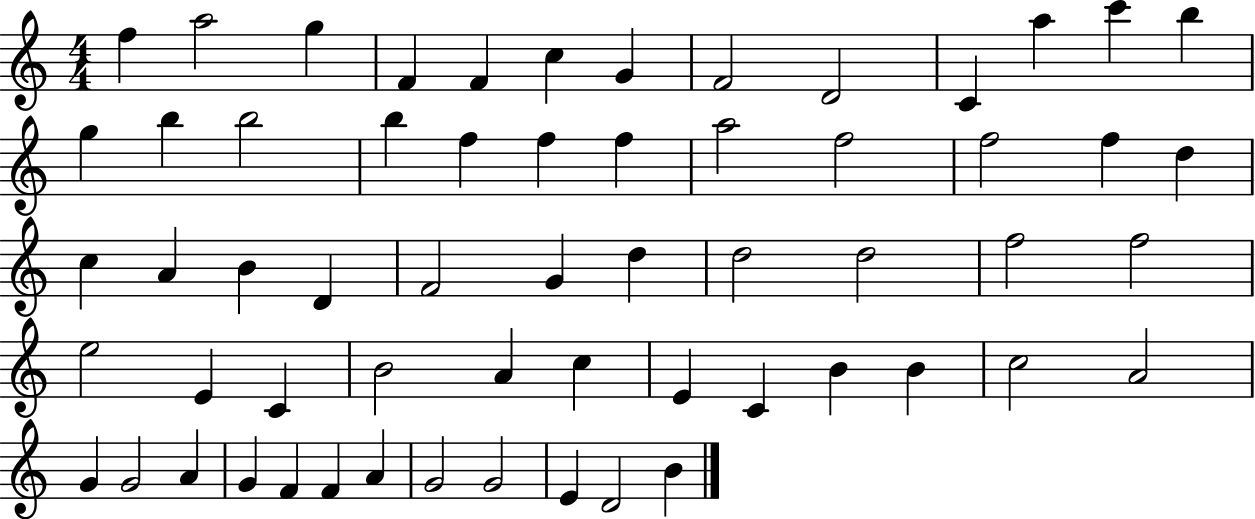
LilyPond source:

{
  \clef treble
  \numericTimeSignature
  \time 4/4
  \key c \major
  f''4 a''2 g''4 | f'4 f'4 c''4 g'4 | f'2 d'2 | c'4 a''4 c'''4 b''4 | \break g''4 b''4 b''2 | b''4 f''4 f''4 f''4 | a''2 f''2 | f''2 f''4 d''4 | \break c''4 a'4 b'4 d'4 | f'2 g'4 d''4 | d''2 d''2 | f''2 f''2 | \break e''2 e'4 c'4 | b'2 a'4 c''4 | e'4 c'4 b'4 b'4 | c''2 a'2 | \break g'4 g'2 a'4 | g'4 f'4 f'4 a'4 | g'2 g'2 | e'4 d'2 b'4 | \break \bar "|."
}